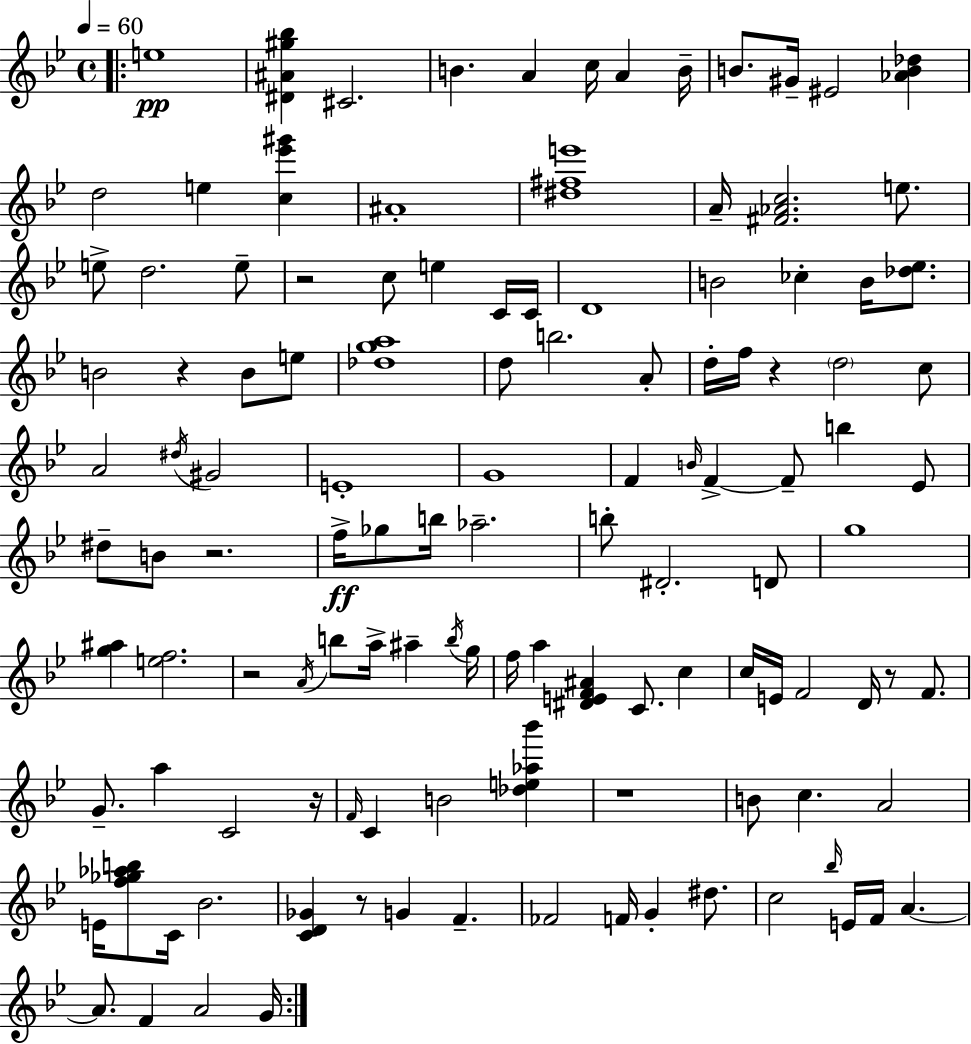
X:1
T:
M:C
L:1/8
Q:1/4=60
K:Bb
|: !pp!=e8 | [^D^A^gb]2 ^C6 | =B3 A2 c/2 A2 !tenuto!=B/2 | =B3/2 !tenuto!^G/2 ^E4 [_A=B_d]2 |
d4 =e2 [c_e'^g']2 | .^A8 | [^d^f=e']8 | !tenuto!A/2 [^F_Ac]6 =e3/2 |
!accent!=e d6 !tenuto!=e | z4 c =e2 C/2 C/2 | D8 | =B4 ._c2 =B/2 [_de]3/2 |
=B4 z2 =B =e | [_dga]8 | d =b6 .A | .d/2 f/2 z2 d4 c |
A4 {/^d/2} ^G4 | .=E8 | G8 | F2 {=B/2} !accent!F2- !tenuto!F =b2 E |
!tenuto!^d =B z6 | !ff!!accent!f/2 _g =b/2 !tenuto!_a6 | .=b .^D6 =D | g8 |
[g^a]2 [=ef]6 | z4 {/A/2} =b !accent!a/2 !tenuto!^a2 {/=b/2} g/2 | f/2 a2 [^D=EF^A]2 C3/2 c2 | c/2 =E/2 F4 D/2 z F3/2 |
!tenuto!G3/2 a2 C4 z/2 | {F/2} C2 =B4 [_d=e_a_b']2 | z8 | =B c3 A4 |
=E/2 [f_g_a=b] C/2 _B6 | [CD_G]2 z =G2 !tenuto!F3 | _F4 =F/2 .G2 ^d3/2 | c4 {b/2} =E/2 F/2 A3- |
A3/2 F2 A4 G/2 :|